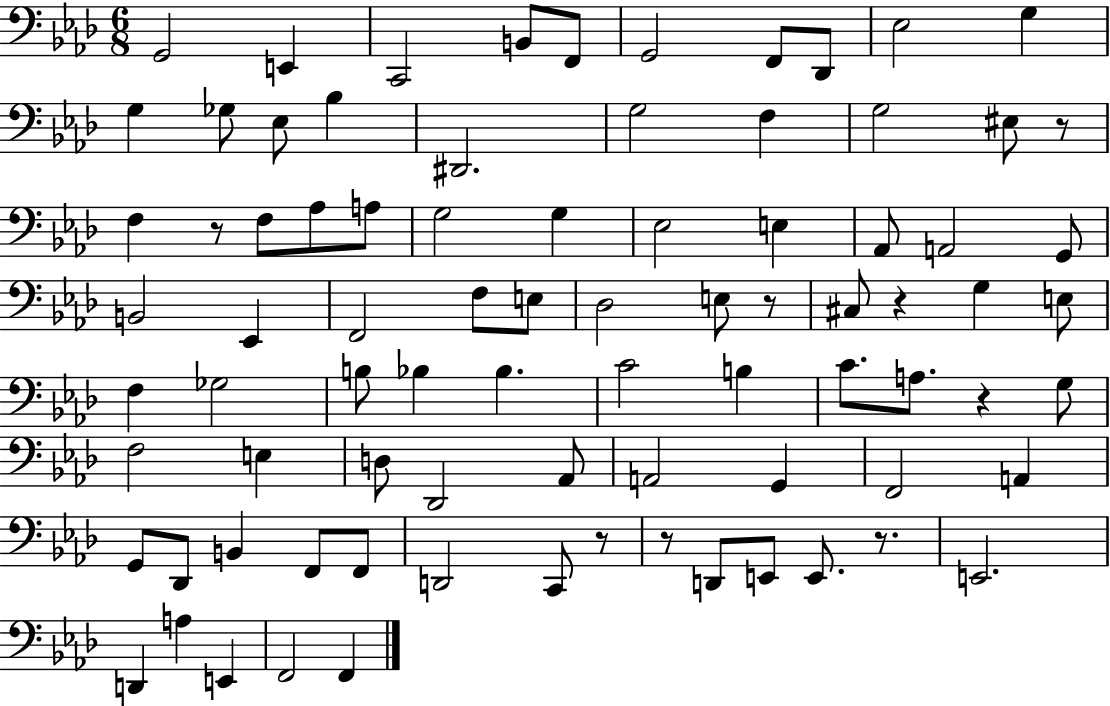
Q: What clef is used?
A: bass